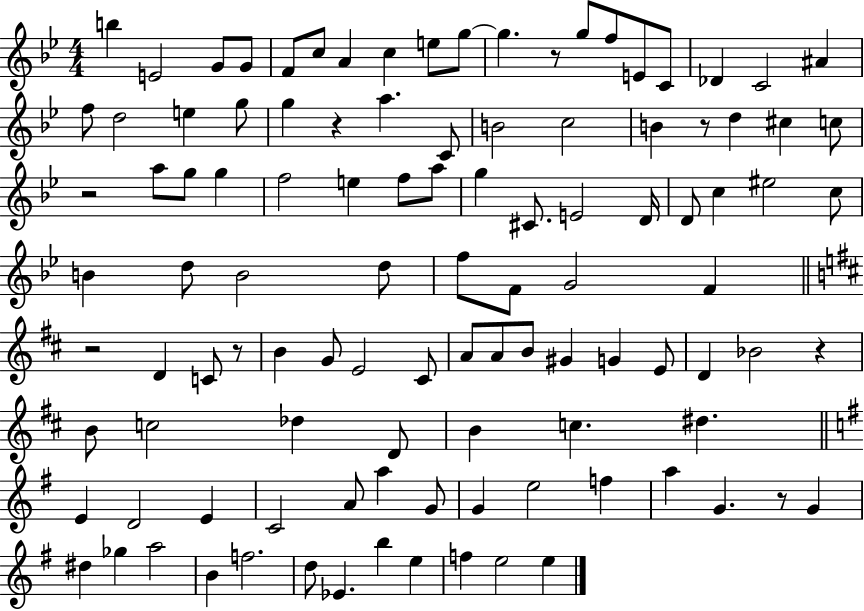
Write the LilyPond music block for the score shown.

{
  \clef treble
  \numericTimeSignature
  \time 4/4
  \key bes \major
  b''4 e'2 g'8 g'8 | f'8 c''8 a'4 c''4 e''8 g''8~ | g''4. r8 g''8 f''8 e'8 c'8 | des'4 c'2 ais'4 | \break f''8 d''2 e''4 g''8 | g''4 r4 a''4. c'8 | b'2 c''2 | b'4 r8 d''4 cis''4 c''8 | \break r2 a''8 g''8 g''4 | f''2 e''4 f''8 a''8 | g''4 cis'8. e'2 d'16 | d'8 c''4 eis''2 c''8 | \break b'4 d''8 b'2 d''8 | f''8 f'8 g'2 f'4 | \bar "||" \break \key b \minor r2 d'4 c'8 r8 | b'4 g'8 e'2 cis'8 | a'8 a'8 b'8 gis'4 g'4 e'8 | d'4 bes'2 r4 | \break b'8 c''2 des''4 d'8 | b'4 c''4. dis''4. | \bar "||" \break \key g \major e'4 d'2 e'4 | c'2 a'8 a''4 g'8 | g'4 e''2 f''4 | a''4 g'4. r8 g'4 | \break dis''4 ges''4 a''2 | b'4 f''2. | d''8 ees'4. b''4 e''4 | f''4 e''2 e''4 | \break \bar "|."
}